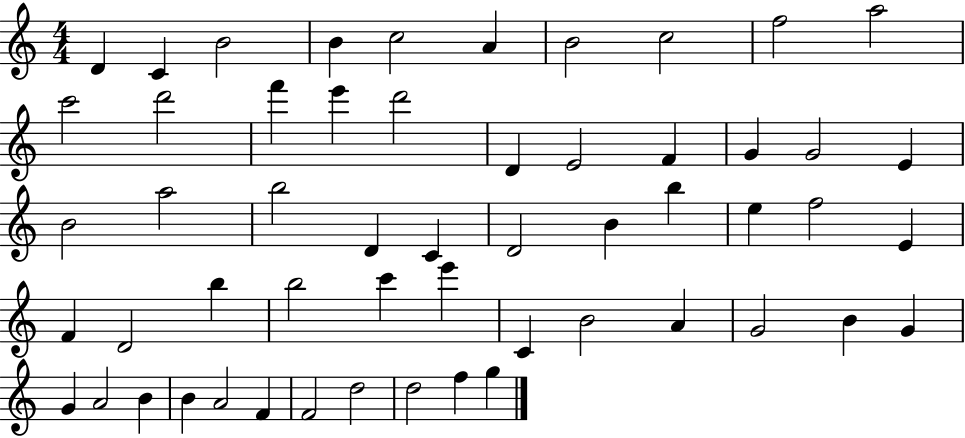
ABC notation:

X:1
T:
M:4/4
L:1/8
K:C
D2 C2 B4 | B2 c4 A2 | B4 c4 | f4 a4 |
c'4 d'4 | f'2 e'2 d'4 | D2 E4 F2 | G2 G4 E2 |
B4 a4 | b4 D2 C2 | D4 B2 b2 | e2 f4 E2 |
F2 D4 b2 | b4 c'2 e'2 | C2 B4 A2 | G4 B2 G2 |
G2 A4 B2 | B2 A4 F2 | F4 d4 | d4 f2 g2 |]